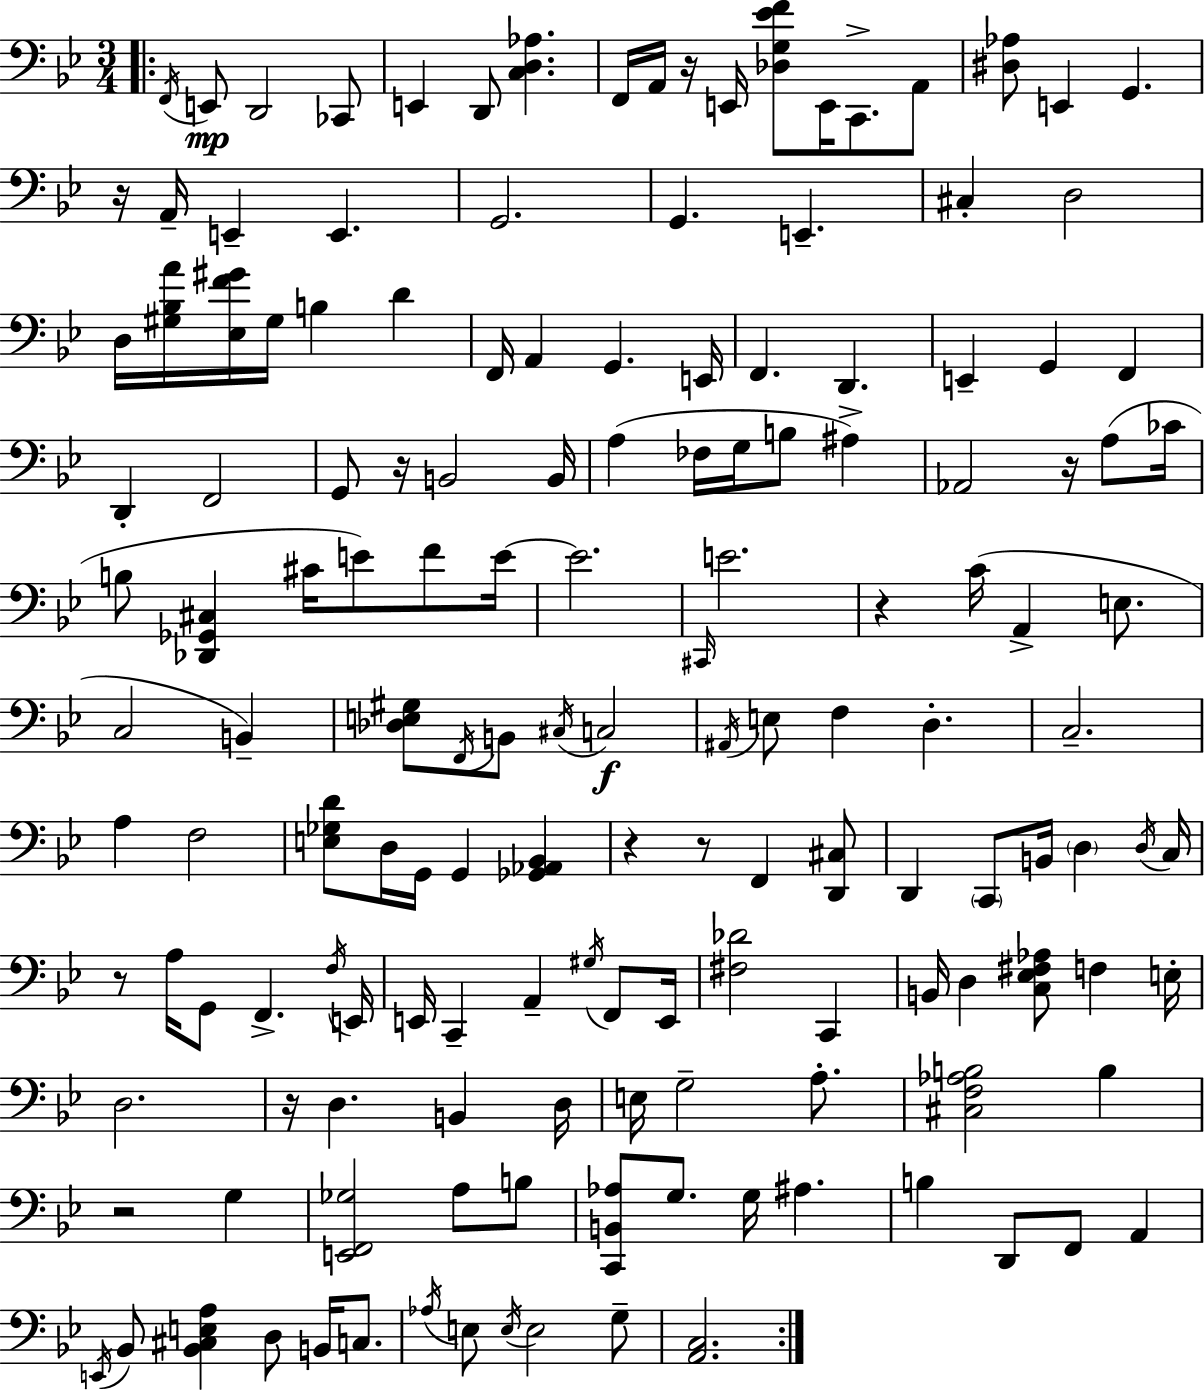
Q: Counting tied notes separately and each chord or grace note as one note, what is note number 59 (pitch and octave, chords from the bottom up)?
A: E4